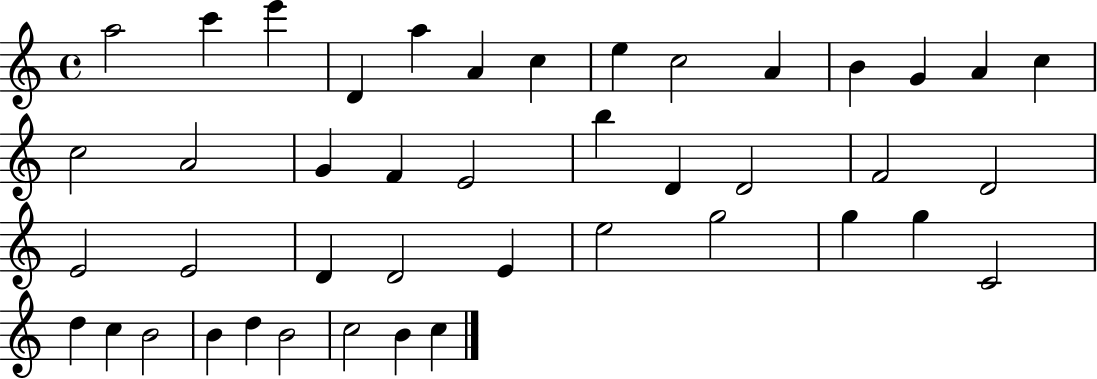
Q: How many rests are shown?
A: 0